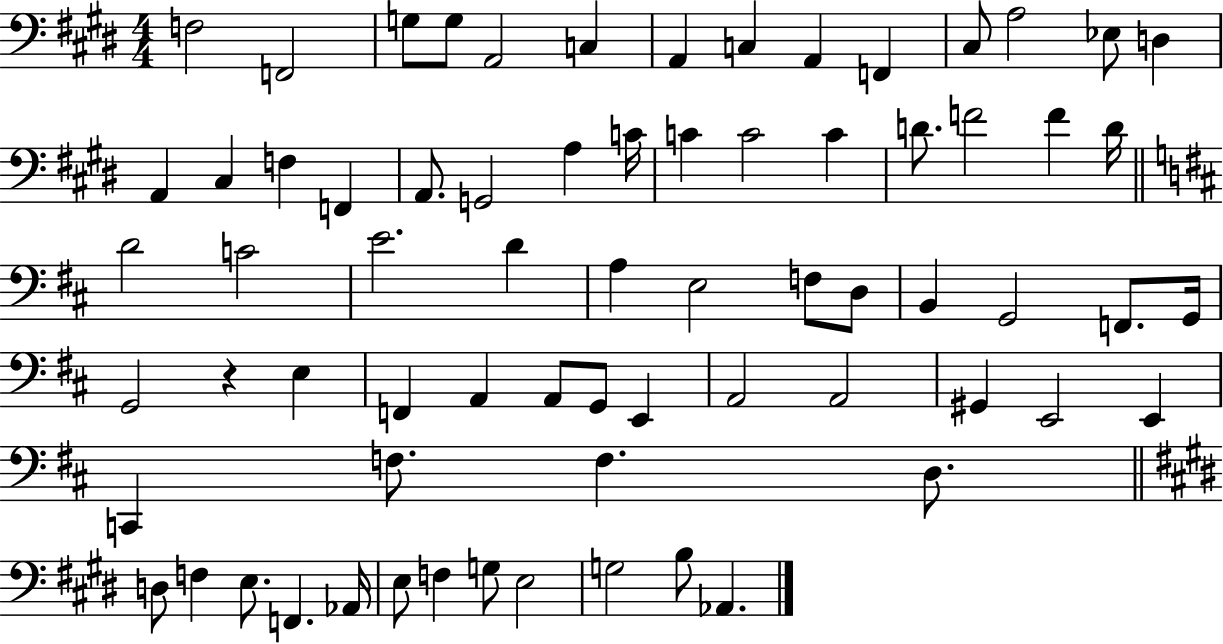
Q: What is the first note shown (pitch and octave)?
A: F3